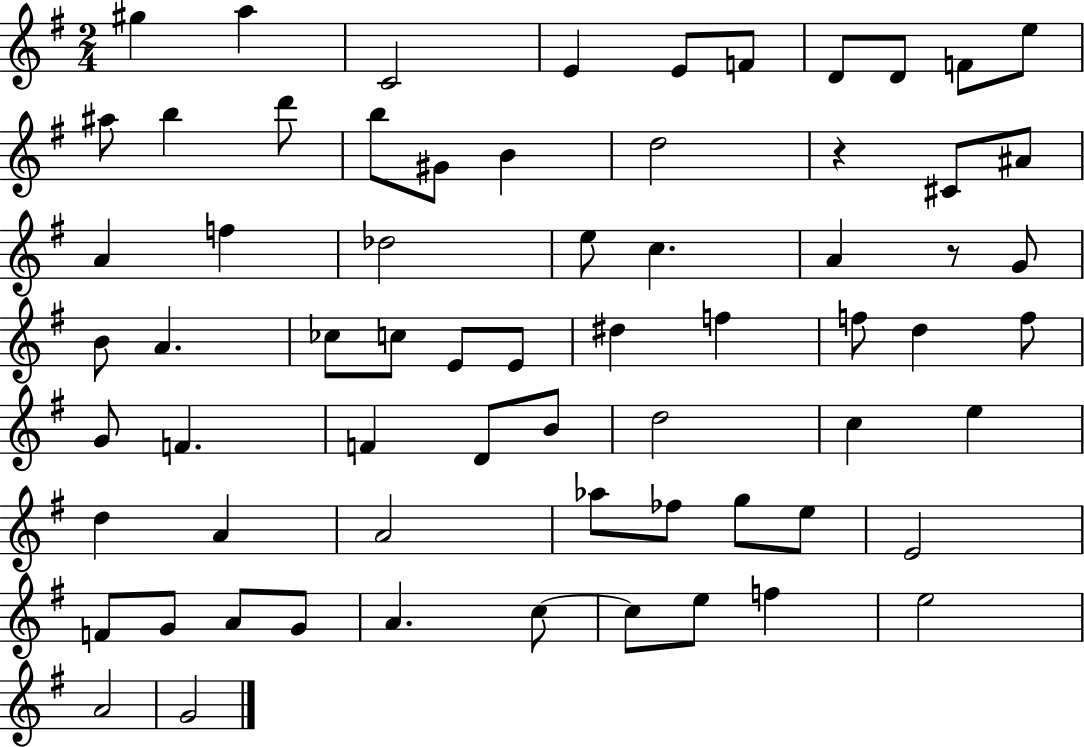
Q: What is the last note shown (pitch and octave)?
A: G4